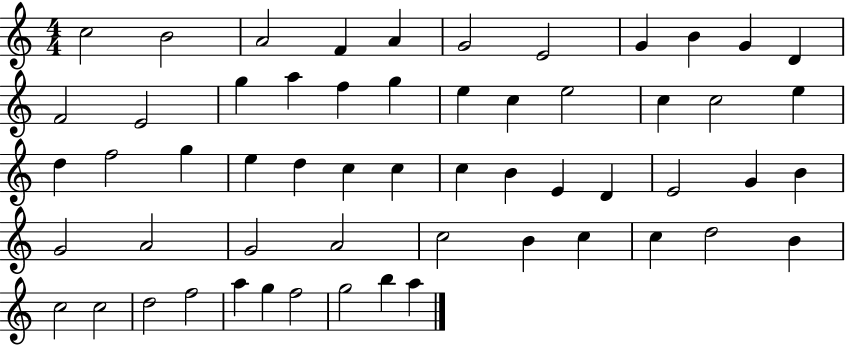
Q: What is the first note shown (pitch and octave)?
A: C5